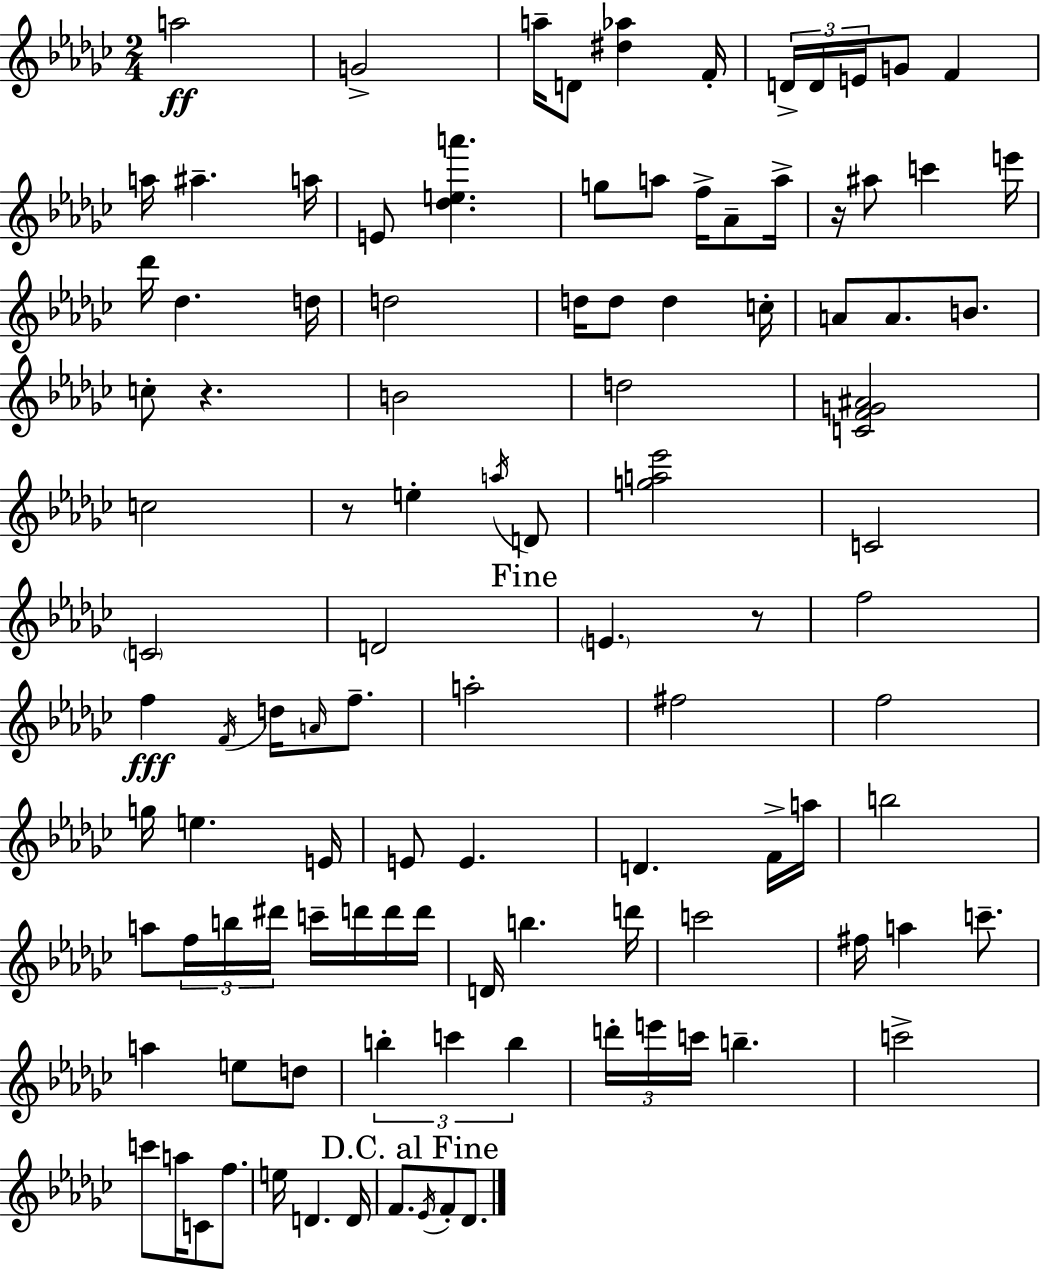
A5/h G4/h A5/s D4/e [D#5,Ab5]/q F4/s 3(D4/s D4/s E4/s) G4/e F4/q A5/s A#5/q. A5/s E4/e [Db5,E5,A6]/q. G5/e A5/e F5/s Ab4/e A5/s R/s A#5/e C6/q E6/s Db6/s Db5/q. D5/s D5/h D5/s D5/e D5/q C5/s A4/e A4/e. B4/e. C5/e R/q. B4/h D5/h [C4,F4,G4,A#4]/h C5/h R/e E5/q {A5/s} D4/e [G5,A5,Eb6]/h C4/h C4/h D4/h E4/q. R/e F5/h F5/q {F4/s} D5/s {A4/s} F5/e. A5/h F#5/h F5/h G5/s E5/q. E4/s E4/e E4/q. D4/q. F4/s A5/s B5/h A5/e 3(F5/s B5/s D#6/s) C6/s D6/s D6/s D6/s D4/s B5/q. D6/s C6/h F#5/s A5/q C6/e. A5/q E5/e D5/e 3(B5/q C6/q B5/q) 3(D6/s E6/s C6/s) B5/q. C6/h C6/e A5/s C4/e F5/e. E5/s D4/q. D4/s F4/e. {Eb4/s} F4/e Db4/e.